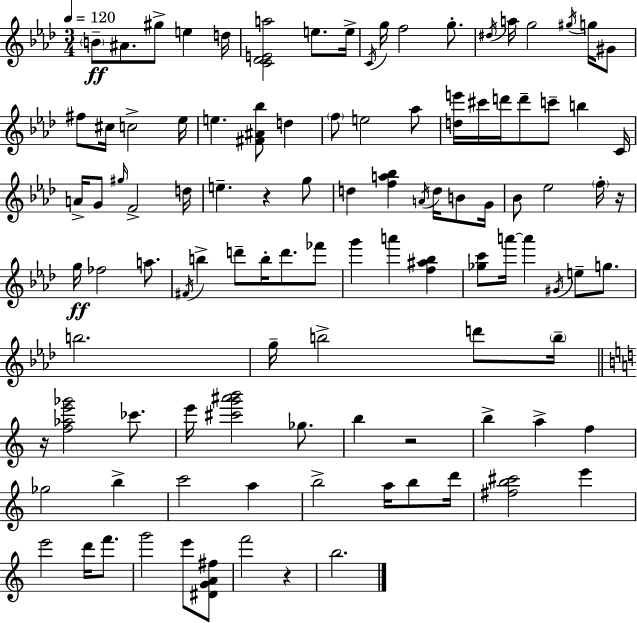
{
  \clef treble
  \numericTimeSignature
  \time 3/4
  \key aes \major
  \tempo 4 = 120
  \parenthesize b'8--\ff ais'8. gis''8-> e''4 d''16 | <c' des' e' a''>2 e''8. e''16-> | \acciaccatura { c'16 } g''16 f''2 g''8.-. | \acciaccatura { dis''16 } a''16 g''2 \acciaccatura { gis''16 } g''16 gis'8 | \break fis''8 cis''16 c''2-> ees''16 | e''4. <fis' ais' bes''>8 d''4 | \parenthesize f''8 e''2 aes''8 | <d'' e'''>16 cis'''16 d'''16 d'''8-- c'''8-- b''4 c'16 | \break a'16-> g'8 \grace { gis''16 } f'2-> d''16 | e''4.-- r4 g''8 | d''4 <f'' a'' bes''>4 \acciaccatura { a'16 } d''16 b'8 g'16 | bes'8 ees''2 \parenthesize f''16-. r16 | \break g''16\ff fes''2 a''8. | \acciaccatura { fis'16 } b''4-> d'''8-- b''16-. d'''8. fes'''8 | g'''4 a'''4 <f'' ais'' bes''>4 | <ges'' c'''>8 a'''16~ a'''4 \acciaccatura { gis'16 } e''8-- g''8. | \break b''2. | g''16-- b''2-> d'''8 \parenthesize b''16-- | \bar "||" \break \key a \minor r16 <f'' aes'' e''' ges'''>2 ces'''8. | e'''16 <cis''' g''' ais''' b'''>2 ges''8. | b''4 r2 | b''4-> a''4-> f''4 | \break ges''2 b''4-> | c'''2 a''4 | b''2-> a''16 b''8 d'''16 | <fis'' b'' cis'''>2 e'''4 | \break e'''2 d'''16 f'''8. | g'''2 e'''8 <dis' g' a' fis''>8 | f'''2 r4 | b''2. | \break \bar "|."
}